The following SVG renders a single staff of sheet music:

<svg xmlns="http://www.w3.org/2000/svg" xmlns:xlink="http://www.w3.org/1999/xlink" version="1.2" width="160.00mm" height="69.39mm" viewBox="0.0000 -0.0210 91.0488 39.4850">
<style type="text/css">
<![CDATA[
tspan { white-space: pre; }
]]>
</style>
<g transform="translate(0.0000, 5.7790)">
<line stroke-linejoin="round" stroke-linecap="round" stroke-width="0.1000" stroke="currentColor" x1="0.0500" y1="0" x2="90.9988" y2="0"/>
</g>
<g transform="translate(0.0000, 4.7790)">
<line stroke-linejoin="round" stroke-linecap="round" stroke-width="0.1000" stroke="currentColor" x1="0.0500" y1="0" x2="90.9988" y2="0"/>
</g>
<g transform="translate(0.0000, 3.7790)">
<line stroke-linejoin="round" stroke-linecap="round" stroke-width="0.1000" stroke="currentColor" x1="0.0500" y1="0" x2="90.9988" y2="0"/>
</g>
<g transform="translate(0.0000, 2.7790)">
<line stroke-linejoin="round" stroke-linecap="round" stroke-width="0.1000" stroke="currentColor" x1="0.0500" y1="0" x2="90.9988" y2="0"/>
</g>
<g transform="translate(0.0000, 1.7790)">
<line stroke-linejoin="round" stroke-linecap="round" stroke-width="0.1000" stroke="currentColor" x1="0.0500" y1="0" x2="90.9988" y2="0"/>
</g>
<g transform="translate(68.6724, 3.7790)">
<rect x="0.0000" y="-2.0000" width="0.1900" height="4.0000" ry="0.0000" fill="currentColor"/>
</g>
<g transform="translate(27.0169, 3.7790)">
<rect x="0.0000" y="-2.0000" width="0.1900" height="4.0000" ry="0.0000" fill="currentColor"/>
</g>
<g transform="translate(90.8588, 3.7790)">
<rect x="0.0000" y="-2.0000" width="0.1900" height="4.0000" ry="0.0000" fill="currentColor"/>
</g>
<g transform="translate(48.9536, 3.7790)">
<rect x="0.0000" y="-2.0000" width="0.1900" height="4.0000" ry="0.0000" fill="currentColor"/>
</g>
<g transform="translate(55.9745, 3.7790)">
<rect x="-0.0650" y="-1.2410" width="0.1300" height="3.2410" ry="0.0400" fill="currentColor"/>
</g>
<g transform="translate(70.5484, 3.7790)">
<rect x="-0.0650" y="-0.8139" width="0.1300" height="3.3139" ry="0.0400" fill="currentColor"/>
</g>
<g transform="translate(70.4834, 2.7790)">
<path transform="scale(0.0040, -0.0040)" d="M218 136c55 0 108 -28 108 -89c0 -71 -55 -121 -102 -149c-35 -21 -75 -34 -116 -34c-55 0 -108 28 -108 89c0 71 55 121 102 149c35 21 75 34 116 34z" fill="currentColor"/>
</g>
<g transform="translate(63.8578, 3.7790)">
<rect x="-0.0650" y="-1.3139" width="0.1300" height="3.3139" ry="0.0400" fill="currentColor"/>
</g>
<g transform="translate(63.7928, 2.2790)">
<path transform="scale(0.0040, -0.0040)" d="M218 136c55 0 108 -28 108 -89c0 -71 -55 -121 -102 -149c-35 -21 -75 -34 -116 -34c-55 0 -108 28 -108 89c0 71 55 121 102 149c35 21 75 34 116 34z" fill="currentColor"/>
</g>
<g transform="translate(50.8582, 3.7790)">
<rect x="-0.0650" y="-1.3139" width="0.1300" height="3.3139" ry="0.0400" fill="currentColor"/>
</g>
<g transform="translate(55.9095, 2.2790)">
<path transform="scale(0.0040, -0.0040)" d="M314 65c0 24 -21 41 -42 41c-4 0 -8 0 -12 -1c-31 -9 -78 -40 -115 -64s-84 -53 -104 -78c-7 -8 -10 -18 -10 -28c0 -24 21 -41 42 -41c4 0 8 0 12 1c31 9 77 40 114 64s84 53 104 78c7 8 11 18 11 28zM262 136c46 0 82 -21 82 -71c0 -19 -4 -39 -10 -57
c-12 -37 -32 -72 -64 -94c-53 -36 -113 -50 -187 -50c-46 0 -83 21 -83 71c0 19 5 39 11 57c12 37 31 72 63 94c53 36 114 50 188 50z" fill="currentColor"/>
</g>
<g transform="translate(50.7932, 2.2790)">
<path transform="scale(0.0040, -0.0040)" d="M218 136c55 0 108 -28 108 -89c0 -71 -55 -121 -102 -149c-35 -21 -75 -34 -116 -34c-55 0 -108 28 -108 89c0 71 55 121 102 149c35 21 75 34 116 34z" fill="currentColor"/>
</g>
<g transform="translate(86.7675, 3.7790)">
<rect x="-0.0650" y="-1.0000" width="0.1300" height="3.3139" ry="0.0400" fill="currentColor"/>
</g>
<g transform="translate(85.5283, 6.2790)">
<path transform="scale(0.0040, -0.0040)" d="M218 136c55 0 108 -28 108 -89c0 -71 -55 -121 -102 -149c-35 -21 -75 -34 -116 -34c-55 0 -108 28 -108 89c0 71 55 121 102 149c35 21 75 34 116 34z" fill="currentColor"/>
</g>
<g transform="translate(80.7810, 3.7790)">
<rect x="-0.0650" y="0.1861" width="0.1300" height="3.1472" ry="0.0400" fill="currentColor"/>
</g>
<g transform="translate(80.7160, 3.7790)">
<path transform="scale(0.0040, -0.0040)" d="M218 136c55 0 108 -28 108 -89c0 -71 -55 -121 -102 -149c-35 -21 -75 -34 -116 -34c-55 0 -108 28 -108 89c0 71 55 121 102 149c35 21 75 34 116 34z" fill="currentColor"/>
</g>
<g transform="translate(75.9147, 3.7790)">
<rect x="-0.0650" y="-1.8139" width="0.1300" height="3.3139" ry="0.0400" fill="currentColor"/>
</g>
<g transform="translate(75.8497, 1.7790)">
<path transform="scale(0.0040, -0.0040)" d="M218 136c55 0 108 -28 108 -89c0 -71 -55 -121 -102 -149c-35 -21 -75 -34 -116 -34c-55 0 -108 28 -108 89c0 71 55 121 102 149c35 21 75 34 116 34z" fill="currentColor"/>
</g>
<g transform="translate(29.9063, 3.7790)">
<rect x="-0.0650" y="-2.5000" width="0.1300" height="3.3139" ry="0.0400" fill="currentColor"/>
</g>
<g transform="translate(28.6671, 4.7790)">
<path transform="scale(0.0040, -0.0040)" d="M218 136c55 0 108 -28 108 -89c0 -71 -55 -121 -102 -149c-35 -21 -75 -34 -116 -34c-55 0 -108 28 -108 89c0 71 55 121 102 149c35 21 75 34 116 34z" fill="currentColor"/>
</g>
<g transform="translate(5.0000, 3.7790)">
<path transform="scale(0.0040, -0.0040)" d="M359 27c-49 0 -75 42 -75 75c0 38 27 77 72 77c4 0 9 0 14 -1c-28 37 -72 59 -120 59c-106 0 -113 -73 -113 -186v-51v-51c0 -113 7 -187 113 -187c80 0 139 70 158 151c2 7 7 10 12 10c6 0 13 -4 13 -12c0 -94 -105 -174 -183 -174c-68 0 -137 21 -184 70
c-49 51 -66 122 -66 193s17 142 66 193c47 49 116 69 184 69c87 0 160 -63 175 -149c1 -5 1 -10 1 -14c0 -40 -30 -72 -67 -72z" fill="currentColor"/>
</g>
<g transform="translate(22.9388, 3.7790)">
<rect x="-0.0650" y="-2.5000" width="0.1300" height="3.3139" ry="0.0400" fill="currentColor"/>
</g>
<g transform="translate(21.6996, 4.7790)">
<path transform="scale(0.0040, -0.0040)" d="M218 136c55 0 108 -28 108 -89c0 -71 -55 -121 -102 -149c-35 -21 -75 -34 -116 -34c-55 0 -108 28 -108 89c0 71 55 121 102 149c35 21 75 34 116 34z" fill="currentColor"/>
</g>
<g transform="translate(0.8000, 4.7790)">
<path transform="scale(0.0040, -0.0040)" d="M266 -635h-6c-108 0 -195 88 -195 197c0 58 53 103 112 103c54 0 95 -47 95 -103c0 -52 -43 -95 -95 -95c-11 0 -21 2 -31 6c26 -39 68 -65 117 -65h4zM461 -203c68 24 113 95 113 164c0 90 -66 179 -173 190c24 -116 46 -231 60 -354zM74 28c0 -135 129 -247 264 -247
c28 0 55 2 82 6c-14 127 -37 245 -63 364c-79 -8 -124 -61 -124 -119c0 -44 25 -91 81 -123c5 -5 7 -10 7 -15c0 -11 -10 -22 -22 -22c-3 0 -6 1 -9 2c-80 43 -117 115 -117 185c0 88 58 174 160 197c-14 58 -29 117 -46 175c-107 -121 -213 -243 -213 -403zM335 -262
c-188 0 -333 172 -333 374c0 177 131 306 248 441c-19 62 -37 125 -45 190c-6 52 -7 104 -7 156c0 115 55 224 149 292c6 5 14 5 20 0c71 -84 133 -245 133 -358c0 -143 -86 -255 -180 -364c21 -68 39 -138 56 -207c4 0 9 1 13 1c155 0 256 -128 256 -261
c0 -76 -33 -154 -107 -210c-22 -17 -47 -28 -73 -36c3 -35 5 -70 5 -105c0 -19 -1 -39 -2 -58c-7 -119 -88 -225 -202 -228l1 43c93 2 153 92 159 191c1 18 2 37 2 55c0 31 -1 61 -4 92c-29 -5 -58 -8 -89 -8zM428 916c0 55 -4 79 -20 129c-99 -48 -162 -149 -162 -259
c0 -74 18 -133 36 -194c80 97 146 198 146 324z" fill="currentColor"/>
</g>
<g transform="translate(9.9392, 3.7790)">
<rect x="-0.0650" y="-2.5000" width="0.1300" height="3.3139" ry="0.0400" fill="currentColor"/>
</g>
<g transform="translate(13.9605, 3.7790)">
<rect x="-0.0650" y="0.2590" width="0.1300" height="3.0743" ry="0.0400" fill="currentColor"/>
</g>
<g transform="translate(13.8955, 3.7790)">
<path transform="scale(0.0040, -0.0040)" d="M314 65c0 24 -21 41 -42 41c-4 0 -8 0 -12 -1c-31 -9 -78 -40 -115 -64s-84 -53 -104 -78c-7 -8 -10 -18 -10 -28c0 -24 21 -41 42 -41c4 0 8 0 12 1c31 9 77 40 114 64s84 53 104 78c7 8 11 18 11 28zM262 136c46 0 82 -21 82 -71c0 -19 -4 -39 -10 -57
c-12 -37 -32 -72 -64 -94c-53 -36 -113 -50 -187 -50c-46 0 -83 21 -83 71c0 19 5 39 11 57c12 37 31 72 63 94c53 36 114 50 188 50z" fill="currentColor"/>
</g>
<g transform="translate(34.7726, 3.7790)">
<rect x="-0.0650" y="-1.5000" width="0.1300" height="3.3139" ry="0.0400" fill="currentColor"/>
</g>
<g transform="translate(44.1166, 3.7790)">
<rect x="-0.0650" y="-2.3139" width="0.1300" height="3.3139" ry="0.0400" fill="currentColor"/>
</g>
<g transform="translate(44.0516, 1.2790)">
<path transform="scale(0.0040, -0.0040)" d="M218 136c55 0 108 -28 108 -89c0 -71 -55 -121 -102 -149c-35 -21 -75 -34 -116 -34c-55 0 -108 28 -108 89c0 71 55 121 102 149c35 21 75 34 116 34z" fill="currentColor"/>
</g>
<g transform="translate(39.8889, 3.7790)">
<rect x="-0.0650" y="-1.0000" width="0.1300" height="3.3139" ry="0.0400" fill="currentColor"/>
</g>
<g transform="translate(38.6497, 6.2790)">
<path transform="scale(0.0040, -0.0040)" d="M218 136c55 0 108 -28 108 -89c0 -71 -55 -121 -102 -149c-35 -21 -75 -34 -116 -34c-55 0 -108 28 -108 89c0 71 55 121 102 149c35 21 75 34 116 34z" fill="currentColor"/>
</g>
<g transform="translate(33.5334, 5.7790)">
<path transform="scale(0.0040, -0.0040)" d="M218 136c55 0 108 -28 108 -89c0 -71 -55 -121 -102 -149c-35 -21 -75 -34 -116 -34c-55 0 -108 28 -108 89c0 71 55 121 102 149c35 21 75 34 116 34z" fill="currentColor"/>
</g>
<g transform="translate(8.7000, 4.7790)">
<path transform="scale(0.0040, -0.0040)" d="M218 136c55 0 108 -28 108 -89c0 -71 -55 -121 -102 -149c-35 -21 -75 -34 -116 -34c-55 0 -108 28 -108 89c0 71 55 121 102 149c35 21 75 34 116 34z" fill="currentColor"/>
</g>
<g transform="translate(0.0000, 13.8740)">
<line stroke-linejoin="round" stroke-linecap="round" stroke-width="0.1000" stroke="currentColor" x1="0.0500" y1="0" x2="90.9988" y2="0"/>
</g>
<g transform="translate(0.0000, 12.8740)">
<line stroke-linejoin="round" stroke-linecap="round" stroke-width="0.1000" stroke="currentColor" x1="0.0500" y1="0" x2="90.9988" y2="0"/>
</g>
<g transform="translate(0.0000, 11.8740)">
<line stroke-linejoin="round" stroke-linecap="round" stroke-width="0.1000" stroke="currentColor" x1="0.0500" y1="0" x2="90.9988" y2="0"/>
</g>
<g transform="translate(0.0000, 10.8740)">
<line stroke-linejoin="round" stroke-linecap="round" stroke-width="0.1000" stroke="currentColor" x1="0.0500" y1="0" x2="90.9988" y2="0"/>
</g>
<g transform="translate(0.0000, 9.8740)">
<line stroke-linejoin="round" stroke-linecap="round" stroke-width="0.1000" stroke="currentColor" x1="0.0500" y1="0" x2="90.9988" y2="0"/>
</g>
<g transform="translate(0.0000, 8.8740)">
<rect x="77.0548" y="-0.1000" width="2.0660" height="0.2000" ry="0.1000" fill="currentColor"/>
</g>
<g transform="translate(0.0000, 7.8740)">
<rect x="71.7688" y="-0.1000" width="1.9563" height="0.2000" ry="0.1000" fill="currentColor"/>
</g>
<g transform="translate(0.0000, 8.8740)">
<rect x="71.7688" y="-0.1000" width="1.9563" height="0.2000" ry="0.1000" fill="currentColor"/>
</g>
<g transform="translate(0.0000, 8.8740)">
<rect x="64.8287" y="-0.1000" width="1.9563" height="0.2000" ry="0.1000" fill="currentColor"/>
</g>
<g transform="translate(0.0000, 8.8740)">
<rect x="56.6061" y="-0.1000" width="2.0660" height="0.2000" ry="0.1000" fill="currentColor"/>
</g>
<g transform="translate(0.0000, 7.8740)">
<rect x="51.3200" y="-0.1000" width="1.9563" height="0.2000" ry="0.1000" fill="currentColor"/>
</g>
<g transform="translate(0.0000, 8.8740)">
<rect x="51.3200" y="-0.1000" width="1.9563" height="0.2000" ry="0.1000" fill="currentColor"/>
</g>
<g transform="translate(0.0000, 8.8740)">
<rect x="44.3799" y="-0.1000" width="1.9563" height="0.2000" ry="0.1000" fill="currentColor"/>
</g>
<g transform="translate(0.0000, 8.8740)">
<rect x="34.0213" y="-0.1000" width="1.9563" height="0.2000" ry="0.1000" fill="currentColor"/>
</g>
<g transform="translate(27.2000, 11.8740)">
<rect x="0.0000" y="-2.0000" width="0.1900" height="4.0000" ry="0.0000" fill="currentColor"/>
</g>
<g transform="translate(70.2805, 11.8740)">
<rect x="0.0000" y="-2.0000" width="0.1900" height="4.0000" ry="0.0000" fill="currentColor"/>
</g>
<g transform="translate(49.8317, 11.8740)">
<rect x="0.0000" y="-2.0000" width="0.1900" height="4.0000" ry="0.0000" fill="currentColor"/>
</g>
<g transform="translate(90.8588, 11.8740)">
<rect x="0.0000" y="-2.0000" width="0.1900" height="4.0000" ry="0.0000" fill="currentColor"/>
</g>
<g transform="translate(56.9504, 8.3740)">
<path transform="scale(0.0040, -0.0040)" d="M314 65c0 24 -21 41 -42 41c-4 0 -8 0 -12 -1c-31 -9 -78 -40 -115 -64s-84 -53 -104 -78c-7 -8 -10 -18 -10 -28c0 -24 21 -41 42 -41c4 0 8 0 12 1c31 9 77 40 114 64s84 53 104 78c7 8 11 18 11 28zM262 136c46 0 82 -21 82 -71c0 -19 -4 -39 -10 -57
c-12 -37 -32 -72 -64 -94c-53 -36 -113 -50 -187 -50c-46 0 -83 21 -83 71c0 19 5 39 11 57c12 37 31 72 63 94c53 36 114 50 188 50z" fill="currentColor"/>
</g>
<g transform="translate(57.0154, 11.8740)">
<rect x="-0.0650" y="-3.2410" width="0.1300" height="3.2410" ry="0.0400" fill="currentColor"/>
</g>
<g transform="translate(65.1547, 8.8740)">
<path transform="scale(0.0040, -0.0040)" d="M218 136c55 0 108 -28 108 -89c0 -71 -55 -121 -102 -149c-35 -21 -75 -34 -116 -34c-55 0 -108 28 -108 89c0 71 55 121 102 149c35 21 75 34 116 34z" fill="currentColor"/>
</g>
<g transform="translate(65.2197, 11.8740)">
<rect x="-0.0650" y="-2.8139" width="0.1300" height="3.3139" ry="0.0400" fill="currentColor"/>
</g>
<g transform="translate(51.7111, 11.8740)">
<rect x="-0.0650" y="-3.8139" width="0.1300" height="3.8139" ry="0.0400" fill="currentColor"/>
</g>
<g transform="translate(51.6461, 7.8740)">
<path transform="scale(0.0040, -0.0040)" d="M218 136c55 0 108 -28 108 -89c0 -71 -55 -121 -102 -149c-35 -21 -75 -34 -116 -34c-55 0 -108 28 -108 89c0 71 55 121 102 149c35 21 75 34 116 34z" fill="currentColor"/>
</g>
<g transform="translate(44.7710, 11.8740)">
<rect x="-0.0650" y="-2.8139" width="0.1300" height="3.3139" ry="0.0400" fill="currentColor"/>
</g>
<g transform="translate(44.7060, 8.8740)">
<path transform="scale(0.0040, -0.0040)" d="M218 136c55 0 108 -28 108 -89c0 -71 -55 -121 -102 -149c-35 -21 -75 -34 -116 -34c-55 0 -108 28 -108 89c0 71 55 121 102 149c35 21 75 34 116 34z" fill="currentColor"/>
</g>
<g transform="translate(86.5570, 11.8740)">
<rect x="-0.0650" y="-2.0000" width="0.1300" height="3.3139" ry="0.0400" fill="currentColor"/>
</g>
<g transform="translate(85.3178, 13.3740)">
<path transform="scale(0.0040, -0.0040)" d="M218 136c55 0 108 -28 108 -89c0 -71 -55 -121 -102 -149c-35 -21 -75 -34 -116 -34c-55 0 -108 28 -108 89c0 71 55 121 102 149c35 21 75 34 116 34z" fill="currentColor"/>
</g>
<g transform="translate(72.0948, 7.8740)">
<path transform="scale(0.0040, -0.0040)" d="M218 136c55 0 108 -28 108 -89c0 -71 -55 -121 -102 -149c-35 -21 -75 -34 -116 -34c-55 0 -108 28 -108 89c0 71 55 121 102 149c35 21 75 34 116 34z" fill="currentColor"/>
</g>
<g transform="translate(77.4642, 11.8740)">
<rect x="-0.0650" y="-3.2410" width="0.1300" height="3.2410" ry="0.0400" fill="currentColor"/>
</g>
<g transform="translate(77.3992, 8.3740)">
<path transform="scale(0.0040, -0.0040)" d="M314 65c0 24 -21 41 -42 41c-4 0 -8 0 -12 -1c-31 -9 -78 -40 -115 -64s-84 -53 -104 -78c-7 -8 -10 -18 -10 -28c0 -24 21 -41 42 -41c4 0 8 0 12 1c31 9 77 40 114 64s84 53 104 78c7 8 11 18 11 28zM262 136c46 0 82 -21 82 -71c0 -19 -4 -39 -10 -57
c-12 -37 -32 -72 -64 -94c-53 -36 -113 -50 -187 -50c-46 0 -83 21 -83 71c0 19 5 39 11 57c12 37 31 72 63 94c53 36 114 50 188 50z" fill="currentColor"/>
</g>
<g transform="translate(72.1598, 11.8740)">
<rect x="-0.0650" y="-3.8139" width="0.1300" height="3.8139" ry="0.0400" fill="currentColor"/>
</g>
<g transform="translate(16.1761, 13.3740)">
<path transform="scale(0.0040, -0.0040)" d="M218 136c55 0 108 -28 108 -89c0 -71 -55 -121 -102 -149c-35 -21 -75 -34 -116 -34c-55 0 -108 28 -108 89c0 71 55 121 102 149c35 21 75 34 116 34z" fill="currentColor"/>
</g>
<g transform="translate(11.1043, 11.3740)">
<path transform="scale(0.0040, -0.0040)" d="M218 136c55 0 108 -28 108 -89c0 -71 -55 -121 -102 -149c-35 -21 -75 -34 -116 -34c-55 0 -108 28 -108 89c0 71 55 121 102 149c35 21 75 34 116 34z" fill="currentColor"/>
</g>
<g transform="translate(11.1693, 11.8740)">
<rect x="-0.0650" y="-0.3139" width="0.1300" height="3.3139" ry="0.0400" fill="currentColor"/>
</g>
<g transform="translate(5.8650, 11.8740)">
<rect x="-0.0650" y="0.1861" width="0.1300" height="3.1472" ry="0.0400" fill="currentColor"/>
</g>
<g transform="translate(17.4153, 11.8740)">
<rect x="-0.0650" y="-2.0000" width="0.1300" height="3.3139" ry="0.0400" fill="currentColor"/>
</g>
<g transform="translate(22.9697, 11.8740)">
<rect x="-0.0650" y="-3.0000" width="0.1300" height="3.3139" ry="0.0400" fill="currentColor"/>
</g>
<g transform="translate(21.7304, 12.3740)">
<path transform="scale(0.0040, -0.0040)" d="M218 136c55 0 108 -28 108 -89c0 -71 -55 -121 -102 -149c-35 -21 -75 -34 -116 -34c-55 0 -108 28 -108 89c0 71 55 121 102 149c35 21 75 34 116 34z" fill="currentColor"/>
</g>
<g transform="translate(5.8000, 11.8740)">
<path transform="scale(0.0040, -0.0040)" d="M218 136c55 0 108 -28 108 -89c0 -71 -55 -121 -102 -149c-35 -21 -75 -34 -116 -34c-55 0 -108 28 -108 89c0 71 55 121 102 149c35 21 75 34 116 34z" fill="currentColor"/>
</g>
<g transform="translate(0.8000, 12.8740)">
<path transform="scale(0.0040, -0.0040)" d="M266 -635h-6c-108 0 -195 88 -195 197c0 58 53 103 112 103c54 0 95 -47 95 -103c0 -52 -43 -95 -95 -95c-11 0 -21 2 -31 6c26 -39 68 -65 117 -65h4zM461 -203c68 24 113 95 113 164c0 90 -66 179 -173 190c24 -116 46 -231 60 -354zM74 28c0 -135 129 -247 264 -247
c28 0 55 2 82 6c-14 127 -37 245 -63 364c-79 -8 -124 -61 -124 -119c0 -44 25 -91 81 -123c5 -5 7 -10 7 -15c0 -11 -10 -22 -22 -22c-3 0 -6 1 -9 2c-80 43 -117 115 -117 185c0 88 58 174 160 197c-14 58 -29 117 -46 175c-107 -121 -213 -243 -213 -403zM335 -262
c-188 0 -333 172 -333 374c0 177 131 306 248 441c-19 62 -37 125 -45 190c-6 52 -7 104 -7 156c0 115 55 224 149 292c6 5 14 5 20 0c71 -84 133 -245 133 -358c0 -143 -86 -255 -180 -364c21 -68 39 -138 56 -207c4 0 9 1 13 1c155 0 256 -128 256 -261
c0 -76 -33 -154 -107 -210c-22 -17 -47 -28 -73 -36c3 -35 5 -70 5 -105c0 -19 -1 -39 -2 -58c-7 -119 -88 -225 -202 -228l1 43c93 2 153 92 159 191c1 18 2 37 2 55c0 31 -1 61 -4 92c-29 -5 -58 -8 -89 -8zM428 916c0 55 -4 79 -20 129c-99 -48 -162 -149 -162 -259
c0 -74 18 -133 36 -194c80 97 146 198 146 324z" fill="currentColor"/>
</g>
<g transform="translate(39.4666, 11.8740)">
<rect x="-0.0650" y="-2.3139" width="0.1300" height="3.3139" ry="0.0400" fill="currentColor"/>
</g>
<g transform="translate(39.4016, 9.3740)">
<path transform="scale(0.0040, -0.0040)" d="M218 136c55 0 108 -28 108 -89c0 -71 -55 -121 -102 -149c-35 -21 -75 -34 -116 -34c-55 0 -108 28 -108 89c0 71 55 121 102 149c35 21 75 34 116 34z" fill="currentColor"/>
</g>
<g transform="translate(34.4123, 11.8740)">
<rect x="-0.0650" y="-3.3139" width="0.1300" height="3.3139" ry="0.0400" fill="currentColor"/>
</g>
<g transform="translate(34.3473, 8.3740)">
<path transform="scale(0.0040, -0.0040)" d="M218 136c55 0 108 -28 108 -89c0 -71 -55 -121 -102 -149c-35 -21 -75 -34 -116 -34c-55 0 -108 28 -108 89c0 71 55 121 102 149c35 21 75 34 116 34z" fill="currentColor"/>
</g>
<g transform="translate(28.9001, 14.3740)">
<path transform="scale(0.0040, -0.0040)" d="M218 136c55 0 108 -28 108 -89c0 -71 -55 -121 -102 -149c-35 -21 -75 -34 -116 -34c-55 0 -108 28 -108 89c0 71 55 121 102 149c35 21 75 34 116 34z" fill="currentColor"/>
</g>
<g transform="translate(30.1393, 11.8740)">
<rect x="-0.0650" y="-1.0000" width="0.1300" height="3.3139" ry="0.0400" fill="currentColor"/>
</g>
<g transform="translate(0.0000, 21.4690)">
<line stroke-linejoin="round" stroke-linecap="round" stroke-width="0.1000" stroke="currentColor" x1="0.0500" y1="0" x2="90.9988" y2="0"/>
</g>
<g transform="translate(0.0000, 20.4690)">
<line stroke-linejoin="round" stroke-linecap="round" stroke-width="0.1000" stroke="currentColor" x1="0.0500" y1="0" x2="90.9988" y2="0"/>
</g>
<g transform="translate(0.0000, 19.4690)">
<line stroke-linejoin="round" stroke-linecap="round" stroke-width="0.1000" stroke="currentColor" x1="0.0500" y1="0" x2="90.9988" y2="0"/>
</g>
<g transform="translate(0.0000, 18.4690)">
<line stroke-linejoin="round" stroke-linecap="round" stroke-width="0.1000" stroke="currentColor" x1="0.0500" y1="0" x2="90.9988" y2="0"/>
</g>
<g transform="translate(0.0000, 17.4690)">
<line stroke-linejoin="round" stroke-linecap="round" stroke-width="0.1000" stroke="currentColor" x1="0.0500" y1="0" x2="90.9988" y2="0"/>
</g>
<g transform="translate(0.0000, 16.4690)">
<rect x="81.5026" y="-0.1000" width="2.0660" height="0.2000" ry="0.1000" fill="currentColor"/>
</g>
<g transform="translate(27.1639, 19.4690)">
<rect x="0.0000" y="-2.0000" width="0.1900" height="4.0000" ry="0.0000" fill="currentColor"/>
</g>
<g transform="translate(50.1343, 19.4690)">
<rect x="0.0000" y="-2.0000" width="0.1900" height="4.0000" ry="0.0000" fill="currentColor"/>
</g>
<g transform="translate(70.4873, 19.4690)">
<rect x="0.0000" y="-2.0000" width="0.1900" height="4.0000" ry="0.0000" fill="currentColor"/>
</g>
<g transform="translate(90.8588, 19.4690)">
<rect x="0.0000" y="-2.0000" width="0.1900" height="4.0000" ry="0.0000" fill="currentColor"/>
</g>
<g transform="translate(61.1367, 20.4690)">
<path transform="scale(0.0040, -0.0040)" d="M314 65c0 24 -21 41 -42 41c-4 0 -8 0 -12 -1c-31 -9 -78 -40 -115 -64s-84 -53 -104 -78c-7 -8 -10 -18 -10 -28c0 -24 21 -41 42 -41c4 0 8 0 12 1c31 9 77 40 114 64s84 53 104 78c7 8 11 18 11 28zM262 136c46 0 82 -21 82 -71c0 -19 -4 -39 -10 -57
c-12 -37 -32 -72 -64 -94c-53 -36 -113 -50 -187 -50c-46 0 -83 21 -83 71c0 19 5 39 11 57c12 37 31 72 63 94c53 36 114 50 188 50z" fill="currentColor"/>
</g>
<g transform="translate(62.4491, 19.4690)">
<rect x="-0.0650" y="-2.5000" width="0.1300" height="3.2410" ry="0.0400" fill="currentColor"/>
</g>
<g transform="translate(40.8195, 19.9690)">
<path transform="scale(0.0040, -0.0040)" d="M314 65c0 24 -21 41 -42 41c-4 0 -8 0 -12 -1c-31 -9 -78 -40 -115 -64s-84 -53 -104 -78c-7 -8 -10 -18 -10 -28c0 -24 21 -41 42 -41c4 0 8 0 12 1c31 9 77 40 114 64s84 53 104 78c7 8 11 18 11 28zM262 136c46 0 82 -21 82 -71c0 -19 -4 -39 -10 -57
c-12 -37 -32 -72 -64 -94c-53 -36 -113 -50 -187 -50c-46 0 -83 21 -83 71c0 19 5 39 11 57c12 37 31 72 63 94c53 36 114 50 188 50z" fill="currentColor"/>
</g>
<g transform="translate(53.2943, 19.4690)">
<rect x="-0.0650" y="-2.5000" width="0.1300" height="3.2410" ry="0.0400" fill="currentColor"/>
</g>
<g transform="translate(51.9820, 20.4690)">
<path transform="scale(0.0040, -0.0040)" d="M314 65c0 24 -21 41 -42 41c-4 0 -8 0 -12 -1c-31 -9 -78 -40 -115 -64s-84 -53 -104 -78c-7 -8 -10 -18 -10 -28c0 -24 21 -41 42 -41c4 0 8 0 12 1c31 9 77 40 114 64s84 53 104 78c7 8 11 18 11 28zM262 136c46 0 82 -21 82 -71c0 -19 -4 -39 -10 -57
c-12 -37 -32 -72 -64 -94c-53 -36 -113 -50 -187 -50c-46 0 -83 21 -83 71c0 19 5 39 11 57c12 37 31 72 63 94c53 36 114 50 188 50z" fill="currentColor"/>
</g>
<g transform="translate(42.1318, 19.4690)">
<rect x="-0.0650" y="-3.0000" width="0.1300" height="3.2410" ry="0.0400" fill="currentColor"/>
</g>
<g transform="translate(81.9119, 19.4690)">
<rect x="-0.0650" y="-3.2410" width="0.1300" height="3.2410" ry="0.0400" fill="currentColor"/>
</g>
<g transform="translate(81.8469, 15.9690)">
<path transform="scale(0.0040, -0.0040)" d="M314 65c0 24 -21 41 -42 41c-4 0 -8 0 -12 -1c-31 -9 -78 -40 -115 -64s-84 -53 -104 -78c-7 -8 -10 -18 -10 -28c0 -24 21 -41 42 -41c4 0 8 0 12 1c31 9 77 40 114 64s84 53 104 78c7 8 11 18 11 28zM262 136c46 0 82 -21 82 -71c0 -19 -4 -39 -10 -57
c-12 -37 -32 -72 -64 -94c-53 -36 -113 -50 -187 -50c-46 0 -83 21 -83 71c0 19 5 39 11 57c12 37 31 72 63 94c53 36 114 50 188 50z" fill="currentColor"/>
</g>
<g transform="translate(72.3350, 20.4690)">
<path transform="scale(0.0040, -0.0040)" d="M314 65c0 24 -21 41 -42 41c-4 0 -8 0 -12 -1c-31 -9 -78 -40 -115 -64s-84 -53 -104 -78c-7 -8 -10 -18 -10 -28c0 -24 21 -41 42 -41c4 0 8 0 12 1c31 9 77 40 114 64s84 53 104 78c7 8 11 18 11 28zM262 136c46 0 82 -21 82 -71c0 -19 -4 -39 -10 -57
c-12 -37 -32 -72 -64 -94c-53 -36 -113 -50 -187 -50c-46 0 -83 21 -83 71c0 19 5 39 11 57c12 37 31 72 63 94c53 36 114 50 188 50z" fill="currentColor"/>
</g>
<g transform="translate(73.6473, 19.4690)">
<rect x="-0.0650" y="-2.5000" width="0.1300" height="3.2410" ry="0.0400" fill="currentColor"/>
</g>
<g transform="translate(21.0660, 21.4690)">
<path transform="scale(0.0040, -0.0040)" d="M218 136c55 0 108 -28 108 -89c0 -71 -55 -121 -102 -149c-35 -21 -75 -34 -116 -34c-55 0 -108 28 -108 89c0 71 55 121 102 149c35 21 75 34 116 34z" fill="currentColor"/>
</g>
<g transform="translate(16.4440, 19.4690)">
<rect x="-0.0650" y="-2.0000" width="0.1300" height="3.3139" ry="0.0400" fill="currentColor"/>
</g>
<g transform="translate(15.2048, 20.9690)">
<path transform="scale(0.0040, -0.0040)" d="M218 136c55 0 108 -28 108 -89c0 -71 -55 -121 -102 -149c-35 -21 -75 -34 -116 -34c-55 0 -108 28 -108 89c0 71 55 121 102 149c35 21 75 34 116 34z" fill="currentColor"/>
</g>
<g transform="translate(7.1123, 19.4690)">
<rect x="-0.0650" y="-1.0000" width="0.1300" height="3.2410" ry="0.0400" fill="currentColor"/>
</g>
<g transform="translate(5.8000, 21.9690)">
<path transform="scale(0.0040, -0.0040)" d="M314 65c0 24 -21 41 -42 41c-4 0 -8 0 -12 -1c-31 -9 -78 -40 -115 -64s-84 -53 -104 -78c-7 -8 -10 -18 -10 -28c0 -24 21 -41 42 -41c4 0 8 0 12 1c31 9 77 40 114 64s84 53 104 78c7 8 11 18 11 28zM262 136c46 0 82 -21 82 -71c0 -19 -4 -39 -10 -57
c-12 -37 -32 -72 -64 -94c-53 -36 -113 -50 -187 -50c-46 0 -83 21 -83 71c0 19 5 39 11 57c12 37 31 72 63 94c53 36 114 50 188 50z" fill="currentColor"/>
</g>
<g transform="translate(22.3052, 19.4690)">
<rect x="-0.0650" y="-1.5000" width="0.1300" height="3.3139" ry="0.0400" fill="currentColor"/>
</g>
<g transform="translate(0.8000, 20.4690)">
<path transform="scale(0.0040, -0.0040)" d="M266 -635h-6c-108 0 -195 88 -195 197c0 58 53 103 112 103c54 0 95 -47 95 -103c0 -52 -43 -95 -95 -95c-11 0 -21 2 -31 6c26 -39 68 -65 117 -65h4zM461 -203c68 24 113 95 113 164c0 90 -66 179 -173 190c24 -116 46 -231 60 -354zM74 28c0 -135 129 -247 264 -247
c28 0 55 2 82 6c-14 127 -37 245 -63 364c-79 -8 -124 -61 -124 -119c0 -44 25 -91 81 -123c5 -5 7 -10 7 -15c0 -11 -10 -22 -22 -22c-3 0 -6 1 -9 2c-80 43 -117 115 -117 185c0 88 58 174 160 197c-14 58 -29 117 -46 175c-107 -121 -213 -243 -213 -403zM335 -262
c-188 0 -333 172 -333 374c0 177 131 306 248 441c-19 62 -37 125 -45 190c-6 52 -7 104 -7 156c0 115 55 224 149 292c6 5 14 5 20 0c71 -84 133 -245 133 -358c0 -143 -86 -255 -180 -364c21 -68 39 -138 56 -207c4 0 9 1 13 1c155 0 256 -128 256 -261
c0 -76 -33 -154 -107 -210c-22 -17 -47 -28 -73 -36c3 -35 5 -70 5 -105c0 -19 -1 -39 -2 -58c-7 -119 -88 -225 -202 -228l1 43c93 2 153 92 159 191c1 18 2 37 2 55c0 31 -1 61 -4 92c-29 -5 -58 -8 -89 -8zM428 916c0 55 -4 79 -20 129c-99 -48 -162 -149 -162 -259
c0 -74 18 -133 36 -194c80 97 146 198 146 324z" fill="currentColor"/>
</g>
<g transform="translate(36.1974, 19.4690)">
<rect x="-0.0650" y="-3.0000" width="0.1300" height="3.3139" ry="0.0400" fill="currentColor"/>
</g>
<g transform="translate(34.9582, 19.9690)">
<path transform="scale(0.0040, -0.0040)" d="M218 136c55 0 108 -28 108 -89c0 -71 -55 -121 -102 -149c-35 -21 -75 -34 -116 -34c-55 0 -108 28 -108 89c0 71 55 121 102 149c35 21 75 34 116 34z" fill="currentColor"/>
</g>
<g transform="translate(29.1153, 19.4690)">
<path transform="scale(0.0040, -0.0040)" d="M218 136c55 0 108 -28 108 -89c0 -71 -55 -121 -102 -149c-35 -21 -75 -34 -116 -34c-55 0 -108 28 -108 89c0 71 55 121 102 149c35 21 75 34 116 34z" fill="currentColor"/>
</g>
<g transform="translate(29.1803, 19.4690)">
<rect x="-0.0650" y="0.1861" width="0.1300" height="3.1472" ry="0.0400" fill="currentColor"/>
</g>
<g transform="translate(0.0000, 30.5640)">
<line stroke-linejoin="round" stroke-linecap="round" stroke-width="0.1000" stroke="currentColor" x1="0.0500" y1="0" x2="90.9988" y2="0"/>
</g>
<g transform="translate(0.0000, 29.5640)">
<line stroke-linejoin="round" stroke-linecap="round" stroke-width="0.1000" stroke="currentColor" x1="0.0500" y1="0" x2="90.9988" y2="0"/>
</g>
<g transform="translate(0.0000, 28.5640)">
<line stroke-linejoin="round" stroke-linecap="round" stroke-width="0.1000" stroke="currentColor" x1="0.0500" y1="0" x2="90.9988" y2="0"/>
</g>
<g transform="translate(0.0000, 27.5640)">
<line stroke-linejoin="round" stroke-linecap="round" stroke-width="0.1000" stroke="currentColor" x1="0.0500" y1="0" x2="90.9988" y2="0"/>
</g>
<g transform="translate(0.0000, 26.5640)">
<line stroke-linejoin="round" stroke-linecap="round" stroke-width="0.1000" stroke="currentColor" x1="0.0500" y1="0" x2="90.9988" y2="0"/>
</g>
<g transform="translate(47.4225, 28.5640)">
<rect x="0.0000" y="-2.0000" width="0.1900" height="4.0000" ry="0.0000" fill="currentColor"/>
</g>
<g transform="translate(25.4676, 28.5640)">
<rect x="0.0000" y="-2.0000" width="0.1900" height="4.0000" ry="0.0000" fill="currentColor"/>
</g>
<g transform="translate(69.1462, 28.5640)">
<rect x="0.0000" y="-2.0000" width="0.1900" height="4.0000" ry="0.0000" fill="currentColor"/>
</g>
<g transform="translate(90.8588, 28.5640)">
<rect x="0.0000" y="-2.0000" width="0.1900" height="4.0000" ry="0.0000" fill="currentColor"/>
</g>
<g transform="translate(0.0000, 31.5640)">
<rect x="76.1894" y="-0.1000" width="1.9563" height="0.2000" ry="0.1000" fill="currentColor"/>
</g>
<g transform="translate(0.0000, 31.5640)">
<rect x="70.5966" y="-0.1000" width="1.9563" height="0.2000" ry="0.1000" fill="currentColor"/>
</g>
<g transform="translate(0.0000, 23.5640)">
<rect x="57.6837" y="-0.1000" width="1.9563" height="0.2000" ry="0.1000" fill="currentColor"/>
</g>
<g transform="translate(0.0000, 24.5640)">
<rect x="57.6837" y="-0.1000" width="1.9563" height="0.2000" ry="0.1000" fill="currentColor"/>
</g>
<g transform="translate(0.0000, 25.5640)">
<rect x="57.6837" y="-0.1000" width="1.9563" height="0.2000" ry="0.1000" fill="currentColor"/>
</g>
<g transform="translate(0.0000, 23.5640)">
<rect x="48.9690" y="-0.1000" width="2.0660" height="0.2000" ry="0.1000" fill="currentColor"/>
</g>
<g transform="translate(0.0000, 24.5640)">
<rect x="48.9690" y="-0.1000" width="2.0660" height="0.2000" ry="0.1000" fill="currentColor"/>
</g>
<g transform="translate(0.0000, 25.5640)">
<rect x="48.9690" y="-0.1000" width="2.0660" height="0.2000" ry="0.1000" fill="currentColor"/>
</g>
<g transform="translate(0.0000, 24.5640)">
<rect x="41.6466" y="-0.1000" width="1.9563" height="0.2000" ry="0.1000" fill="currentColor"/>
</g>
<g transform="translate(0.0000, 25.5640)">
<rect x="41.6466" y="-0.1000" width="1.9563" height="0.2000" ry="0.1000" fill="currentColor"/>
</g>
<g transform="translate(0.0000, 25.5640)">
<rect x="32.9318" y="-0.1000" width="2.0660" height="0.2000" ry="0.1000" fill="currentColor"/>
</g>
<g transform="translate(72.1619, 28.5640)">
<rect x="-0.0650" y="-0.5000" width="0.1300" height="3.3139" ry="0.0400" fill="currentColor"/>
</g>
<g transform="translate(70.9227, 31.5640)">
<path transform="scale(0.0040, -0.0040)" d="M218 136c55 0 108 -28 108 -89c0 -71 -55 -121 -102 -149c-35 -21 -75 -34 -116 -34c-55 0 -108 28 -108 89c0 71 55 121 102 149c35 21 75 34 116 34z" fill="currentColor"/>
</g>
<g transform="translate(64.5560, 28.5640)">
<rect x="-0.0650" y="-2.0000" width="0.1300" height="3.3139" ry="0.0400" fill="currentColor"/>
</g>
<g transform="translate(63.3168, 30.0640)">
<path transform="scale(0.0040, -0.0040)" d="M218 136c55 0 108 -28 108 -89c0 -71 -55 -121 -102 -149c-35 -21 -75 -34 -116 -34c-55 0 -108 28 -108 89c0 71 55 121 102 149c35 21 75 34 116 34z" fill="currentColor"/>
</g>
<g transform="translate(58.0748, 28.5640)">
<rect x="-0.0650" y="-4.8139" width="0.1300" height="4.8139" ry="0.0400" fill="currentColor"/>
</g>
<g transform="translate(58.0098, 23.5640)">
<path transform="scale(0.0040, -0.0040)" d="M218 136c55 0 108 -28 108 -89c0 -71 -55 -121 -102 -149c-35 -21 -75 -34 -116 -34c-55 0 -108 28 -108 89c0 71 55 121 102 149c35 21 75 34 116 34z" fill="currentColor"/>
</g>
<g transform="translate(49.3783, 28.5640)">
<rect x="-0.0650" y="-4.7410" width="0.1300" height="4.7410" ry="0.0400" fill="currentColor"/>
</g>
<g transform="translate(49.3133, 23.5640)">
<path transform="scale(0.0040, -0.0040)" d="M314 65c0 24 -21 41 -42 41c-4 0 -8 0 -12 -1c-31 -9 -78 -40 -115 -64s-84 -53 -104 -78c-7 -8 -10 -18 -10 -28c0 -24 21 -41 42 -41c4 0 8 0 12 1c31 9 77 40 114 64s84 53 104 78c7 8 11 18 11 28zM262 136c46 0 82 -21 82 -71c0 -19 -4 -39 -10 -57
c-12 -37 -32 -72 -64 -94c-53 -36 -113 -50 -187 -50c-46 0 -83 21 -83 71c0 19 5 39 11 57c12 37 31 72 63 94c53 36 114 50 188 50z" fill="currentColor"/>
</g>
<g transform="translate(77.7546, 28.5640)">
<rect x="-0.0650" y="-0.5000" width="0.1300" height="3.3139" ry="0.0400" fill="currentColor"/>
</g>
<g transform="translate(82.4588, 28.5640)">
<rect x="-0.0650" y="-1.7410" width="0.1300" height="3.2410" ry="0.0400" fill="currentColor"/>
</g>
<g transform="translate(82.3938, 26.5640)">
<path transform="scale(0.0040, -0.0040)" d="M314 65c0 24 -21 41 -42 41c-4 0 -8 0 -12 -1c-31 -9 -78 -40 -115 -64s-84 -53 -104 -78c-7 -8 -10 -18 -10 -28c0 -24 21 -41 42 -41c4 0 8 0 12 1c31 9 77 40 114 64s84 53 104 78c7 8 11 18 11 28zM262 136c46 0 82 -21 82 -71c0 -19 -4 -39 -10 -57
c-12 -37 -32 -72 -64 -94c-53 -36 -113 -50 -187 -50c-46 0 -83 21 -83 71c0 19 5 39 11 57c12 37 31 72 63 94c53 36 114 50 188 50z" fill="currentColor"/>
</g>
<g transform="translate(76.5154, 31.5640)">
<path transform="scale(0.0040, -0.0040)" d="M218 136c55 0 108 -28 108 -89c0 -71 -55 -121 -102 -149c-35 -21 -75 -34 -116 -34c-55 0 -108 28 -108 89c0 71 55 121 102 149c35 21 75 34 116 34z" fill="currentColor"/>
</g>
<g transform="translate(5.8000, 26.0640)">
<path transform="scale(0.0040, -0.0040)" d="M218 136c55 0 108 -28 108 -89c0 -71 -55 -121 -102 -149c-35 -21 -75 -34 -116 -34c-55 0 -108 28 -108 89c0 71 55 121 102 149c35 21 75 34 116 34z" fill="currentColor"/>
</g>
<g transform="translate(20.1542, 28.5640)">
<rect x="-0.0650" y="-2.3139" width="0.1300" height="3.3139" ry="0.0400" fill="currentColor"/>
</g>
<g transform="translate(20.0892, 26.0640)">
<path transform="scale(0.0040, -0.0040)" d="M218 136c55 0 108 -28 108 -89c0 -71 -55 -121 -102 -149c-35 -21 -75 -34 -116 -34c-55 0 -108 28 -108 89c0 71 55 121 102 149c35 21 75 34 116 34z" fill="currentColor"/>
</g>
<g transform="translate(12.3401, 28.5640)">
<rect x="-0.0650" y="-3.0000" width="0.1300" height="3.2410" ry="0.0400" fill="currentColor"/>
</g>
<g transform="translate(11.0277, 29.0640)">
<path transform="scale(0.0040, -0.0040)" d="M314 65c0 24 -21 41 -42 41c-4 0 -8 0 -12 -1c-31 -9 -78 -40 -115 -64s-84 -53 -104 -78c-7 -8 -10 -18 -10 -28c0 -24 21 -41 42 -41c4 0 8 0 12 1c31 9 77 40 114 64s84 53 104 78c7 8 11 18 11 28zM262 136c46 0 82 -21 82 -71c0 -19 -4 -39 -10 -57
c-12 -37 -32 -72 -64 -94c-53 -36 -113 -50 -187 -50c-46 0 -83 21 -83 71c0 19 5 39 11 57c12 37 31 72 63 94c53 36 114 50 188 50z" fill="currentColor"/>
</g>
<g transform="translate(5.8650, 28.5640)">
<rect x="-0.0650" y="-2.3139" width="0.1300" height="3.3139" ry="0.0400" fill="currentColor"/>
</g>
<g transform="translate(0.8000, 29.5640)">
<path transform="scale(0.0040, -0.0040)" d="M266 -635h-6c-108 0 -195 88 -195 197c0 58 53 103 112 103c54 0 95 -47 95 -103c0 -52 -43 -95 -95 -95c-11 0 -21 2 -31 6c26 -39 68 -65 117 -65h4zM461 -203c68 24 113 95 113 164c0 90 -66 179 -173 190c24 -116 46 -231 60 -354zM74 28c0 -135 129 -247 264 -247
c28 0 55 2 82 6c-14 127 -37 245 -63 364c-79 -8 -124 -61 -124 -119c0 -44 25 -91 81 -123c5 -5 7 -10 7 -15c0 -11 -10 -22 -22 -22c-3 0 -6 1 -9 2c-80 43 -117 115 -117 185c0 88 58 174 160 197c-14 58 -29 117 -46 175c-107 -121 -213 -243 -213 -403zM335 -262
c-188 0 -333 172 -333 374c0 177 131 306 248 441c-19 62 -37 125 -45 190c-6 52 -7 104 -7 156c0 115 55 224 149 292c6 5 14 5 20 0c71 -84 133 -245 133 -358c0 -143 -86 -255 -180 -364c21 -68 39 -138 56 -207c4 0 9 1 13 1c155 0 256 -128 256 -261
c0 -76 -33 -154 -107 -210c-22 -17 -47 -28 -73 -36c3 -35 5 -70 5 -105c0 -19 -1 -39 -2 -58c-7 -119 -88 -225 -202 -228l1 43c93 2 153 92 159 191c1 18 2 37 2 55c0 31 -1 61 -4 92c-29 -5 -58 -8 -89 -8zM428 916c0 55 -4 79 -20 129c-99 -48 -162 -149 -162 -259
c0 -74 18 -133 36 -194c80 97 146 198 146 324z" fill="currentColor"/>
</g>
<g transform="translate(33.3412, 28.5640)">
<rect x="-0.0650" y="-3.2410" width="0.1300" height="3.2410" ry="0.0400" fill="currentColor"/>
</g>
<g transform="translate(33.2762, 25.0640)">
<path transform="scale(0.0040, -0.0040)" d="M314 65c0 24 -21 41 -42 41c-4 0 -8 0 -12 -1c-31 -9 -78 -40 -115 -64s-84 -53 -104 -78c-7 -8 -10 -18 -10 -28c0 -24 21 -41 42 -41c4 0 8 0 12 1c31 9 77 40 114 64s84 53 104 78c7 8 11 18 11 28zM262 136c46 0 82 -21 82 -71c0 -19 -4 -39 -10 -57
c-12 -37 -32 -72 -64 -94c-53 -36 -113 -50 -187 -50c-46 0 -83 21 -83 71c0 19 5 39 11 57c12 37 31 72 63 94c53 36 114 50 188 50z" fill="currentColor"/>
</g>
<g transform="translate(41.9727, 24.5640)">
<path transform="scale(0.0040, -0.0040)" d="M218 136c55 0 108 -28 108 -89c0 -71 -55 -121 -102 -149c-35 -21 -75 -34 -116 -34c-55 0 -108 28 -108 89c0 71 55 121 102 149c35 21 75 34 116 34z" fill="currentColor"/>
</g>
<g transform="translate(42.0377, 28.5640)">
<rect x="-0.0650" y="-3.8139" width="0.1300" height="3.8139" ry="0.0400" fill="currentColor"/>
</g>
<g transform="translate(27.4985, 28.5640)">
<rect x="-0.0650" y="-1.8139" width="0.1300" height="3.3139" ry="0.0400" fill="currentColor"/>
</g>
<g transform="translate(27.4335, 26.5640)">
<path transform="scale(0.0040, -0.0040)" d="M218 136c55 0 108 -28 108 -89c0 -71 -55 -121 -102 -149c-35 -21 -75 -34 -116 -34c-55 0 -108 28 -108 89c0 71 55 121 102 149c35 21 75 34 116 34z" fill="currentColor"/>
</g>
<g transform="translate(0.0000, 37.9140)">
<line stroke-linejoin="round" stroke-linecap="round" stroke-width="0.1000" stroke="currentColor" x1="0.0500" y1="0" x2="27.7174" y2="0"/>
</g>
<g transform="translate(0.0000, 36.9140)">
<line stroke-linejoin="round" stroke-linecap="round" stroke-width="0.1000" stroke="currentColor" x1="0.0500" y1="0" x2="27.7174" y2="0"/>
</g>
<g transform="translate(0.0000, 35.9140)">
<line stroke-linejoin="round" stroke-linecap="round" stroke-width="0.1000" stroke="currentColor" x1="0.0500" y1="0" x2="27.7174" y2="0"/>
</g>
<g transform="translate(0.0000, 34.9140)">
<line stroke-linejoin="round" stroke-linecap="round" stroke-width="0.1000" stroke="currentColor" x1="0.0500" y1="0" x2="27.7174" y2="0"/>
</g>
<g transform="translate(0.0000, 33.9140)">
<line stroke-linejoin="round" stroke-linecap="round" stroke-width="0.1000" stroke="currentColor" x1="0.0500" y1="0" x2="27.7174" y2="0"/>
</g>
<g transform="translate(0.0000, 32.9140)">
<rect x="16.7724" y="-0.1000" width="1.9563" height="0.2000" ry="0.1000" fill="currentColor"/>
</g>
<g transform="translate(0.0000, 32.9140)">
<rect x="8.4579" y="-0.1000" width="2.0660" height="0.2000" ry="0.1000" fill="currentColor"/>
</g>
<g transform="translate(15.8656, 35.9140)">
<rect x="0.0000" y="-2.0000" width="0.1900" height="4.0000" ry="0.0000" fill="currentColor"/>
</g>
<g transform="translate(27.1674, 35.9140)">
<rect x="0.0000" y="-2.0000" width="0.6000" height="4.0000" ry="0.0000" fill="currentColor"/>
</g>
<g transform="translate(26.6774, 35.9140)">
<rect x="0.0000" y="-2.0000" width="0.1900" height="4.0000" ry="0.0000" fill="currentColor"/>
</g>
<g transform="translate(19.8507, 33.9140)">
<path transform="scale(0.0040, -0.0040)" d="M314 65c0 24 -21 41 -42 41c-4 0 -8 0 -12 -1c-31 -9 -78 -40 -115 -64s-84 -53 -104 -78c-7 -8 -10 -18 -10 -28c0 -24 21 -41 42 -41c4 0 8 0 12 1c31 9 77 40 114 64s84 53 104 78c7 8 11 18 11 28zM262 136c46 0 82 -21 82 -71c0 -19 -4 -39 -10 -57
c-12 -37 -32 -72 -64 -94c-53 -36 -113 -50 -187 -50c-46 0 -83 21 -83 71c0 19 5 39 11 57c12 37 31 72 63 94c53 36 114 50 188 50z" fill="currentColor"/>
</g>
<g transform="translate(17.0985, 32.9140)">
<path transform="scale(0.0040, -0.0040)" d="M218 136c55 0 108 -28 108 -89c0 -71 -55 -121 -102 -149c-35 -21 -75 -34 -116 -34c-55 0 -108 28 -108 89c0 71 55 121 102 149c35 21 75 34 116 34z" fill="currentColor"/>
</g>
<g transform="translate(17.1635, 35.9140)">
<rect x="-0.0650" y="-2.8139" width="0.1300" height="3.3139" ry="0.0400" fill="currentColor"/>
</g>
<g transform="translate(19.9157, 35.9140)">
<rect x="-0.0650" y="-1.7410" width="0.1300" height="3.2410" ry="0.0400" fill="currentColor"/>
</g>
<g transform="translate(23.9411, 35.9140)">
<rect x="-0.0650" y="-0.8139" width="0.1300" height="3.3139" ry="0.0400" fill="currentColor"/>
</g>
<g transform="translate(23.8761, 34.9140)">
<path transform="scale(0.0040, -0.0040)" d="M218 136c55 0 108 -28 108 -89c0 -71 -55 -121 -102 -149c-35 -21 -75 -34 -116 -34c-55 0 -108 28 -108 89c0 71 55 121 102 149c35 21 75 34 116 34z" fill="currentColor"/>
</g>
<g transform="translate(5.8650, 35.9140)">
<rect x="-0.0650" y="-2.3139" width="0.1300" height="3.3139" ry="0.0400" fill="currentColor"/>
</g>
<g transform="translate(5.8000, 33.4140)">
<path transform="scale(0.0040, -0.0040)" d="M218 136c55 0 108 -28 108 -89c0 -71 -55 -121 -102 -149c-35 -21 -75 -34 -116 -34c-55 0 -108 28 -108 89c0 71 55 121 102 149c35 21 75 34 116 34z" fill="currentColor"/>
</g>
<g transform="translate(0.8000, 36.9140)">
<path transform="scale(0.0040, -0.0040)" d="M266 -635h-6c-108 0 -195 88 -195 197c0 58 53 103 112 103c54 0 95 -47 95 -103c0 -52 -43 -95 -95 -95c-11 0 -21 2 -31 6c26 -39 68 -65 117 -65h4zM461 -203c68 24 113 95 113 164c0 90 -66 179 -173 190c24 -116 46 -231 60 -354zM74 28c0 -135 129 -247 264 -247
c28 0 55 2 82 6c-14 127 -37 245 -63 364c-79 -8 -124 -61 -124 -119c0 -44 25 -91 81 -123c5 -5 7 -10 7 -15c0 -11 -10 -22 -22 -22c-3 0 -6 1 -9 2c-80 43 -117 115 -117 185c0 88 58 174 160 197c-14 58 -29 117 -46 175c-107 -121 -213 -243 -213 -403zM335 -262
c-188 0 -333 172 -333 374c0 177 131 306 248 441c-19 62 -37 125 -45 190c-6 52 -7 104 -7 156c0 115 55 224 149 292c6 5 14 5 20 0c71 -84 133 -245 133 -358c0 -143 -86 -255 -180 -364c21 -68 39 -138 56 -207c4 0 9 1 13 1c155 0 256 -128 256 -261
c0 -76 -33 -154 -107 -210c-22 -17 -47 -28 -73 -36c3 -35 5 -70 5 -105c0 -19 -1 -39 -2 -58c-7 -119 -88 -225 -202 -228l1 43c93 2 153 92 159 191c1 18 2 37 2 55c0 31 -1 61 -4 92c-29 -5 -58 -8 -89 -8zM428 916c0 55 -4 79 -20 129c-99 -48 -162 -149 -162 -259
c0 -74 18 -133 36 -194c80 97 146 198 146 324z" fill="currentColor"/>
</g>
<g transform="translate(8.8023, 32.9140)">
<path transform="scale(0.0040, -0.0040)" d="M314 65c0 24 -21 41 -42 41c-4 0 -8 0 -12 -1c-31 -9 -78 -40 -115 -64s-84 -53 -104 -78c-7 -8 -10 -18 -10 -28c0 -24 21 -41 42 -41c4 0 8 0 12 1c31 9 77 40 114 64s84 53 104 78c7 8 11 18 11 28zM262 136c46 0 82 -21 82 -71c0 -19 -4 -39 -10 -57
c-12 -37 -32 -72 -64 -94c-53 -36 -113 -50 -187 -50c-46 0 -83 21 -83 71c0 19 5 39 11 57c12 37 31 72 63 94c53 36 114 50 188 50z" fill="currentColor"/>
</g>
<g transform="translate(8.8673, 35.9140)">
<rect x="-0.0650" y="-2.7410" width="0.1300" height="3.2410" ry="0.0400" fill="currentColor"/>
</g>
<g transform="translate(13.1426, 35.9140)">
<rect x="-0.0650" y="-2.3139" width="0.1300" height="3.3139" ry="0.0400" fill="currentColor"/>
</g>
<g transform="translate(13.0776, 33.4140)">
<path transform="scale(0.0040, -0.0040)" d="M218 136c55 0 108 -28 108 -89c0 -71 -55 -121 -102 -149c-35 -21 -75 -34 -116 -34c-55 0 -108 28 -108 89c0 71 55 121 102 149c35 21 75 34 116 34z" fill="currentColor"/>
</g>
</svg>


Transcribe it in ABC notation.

X:1
T:
M:C
L:1/8
K:C
G2 B4 G2 | G2 E2 D2 g2 | e2 e4 e2 | d2 f2 B2 D2 |
B2 c2 F2 A2 | D2 b2 g2 a2 | c'2 b4 a2 | c'2 b4 F2 |
D4 F2 E2 | B2 A2 A4 | G4 G4 | G4 b4 |
g2 A4 g2 | f2 b4 c'2 | e'4 e'2 F2 | C2 C2 f4 |
g2 a4 g2 | a2 f4 d2 |]